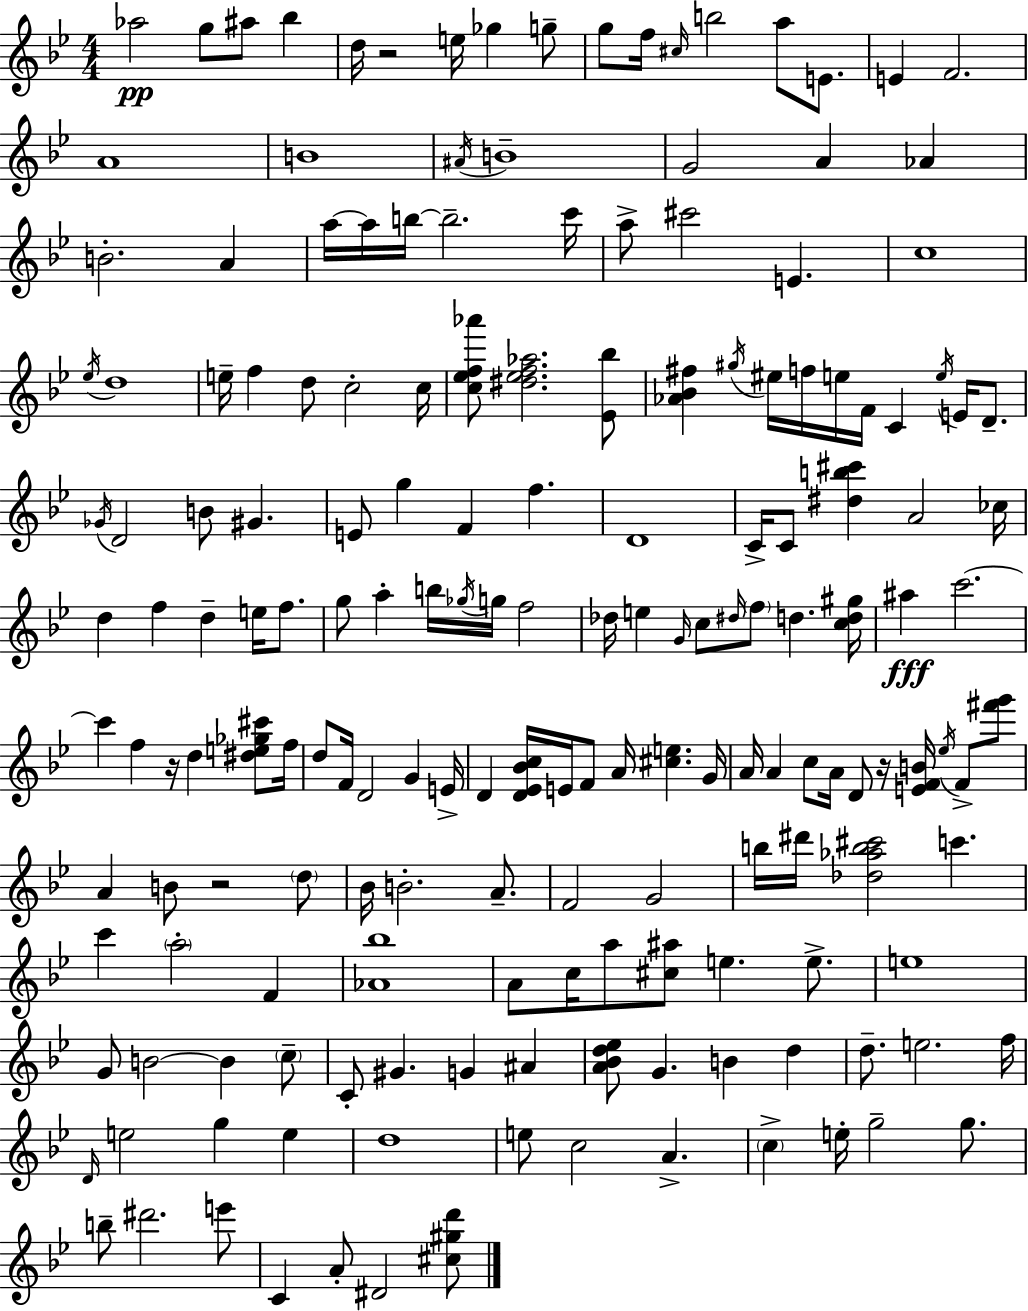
Ab5/h G5/e A#5/e Bb5/q D5/s R/h E5/s Gb5/q G5/e G5/e F5/s {C#5/s} B5/h A5/e E4/e. E4/q F4/h. A4/w B4/w {A#4/s} B4/w G4/h A4/q Ab4/q B4/h. A4/q A5/s A5/s B5/s B5/h. C6/s A5/e C#6/h E4/q. C5/w {Eb5/s} D5/w E5/s F5/q D5/e C5/h C5/s [C5,Eb5,F5,Ab6]/e [D#5,Eb5,F5,Ab5]/h. [Eb4,Bb5]/e [Ab4,Bb4,F#5]/q {G#5/s} E#5/s F5/s E5/s F4/s C4/q {E5/s} E4/s D4/e. {Gb4/s} D4/h B4/e G#4/q. E4/e G5/q F4/q F5/q. D4/w C4/s C4/e [D#5,B5,C#6]/q A4/h Cb5/s D5/q F5/q D5/q E5/s F5/e. G5/e A5/q B5/s {Gb5/s} G5/s F5/h Db5/s E5/q {G4/s} C5/e {D#5/s} F5/e D5/q. [C5,D5,G#5]/s A#5/q C6/h. C6/q F5/q R/s D5/q [D#5,E5,Gb5,C#6]/e F5/s D5/e F4/s D4/h G4/q E4/s D4/q [D4,Eb4,Bb4,C5]/s E4/s F4/e A4/s [C#5,E5]/q. G4/s A4/s A4/q C5/e A4/s D4/e R/s [E4,F4,B4]/s {Eb5/s} F4/e [F#6,G6]/e A4/q B4/e R/h D5/e Bb4/s B4/h. A4/e. F4/h G4/h B5/s D#6/s [Db5,Ab5,B5,C#6]/h C6/q. C6/q A5/h F4/q [Ab4,Bb5]/w A4/e C5/s A5/e [C#5,A#5]/e E5/q. E5/e. E5/w G4/e B4/h B4/q C5/e C4/e G#4/q. G4/q A#4/q [A4,Bb4,D5,Eb5]/e G4/q. B4/q D5/q D5/e. E5/h. F5/s {D4/s} E5/h G5/q E5/q D5/w E5/e C5/h A4/q. C5/q E5/s G5/h G5/e. B5/e D#6/h. E6/e C4/q A4/e D#4/h [C#5,G#5,D6]/e